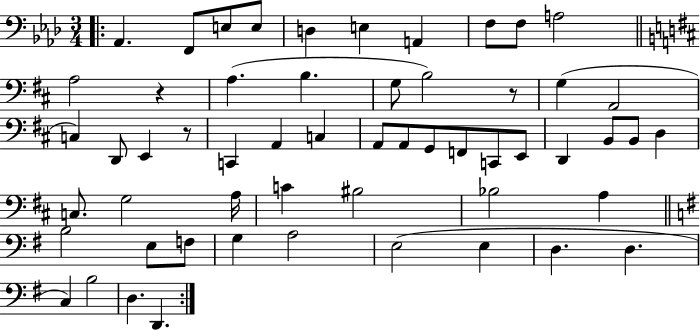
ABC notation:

X:1
T:
M:3/4
L:1/8
K:Ab clef=bass
|: A,,3 F,, =E, =E, | =D,2 =E,2 =A,,2 | F, F, =A,4 ||
K:Bm clef=bass
A,4 z2 | (A,3 B,3 | G, B,4) z | (G,2 A,,4 |
=C,2) D,, E,,2 z | =C,,2 A,,2 =C,2 | A,, A,, G,, =F,, =C,, E,, | D,,2 B,, B,, D,2 |
=C,3/2 G,4 A,/2 | =C2 ^B,4 | _B,4 A,2 ||
K:Em clef=bass
B,4 E, =F, | G,2 A,4 | (E,4 E,2 | D,3 D,3 |
C,2) B,4 | D,3 D,,3 :|